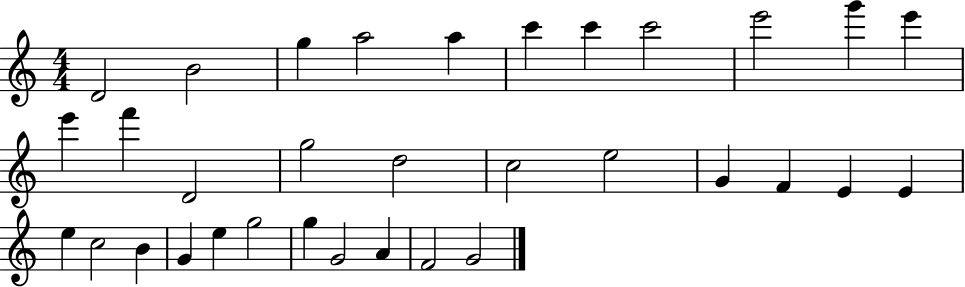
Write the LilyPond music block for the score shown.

{
  \clef treble
  \numericTimeSignature
  \time 4/4
  \key c \major
  d'2 b'2 | g''4 a''2 a''4 | c'''4 c'''4 c'''2 | e'''2 g'''4 e'''4 | \break e'''4 f'''4 d'2 | g''2 d''2 | c''2 e''2 | g'4 f'4 e'4 e'4 | \break e''4 c''2 b'4 | g'4 e''4 g''2 | g''4 g'2 a'4 | f'2 g'2 | \break \bar "|."
}